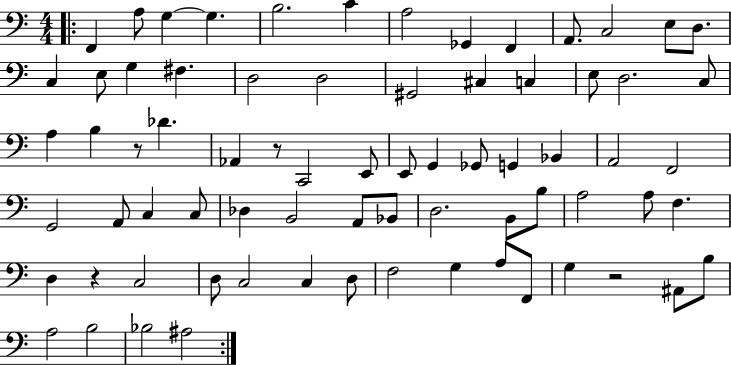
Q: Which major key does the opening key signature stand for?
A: C major